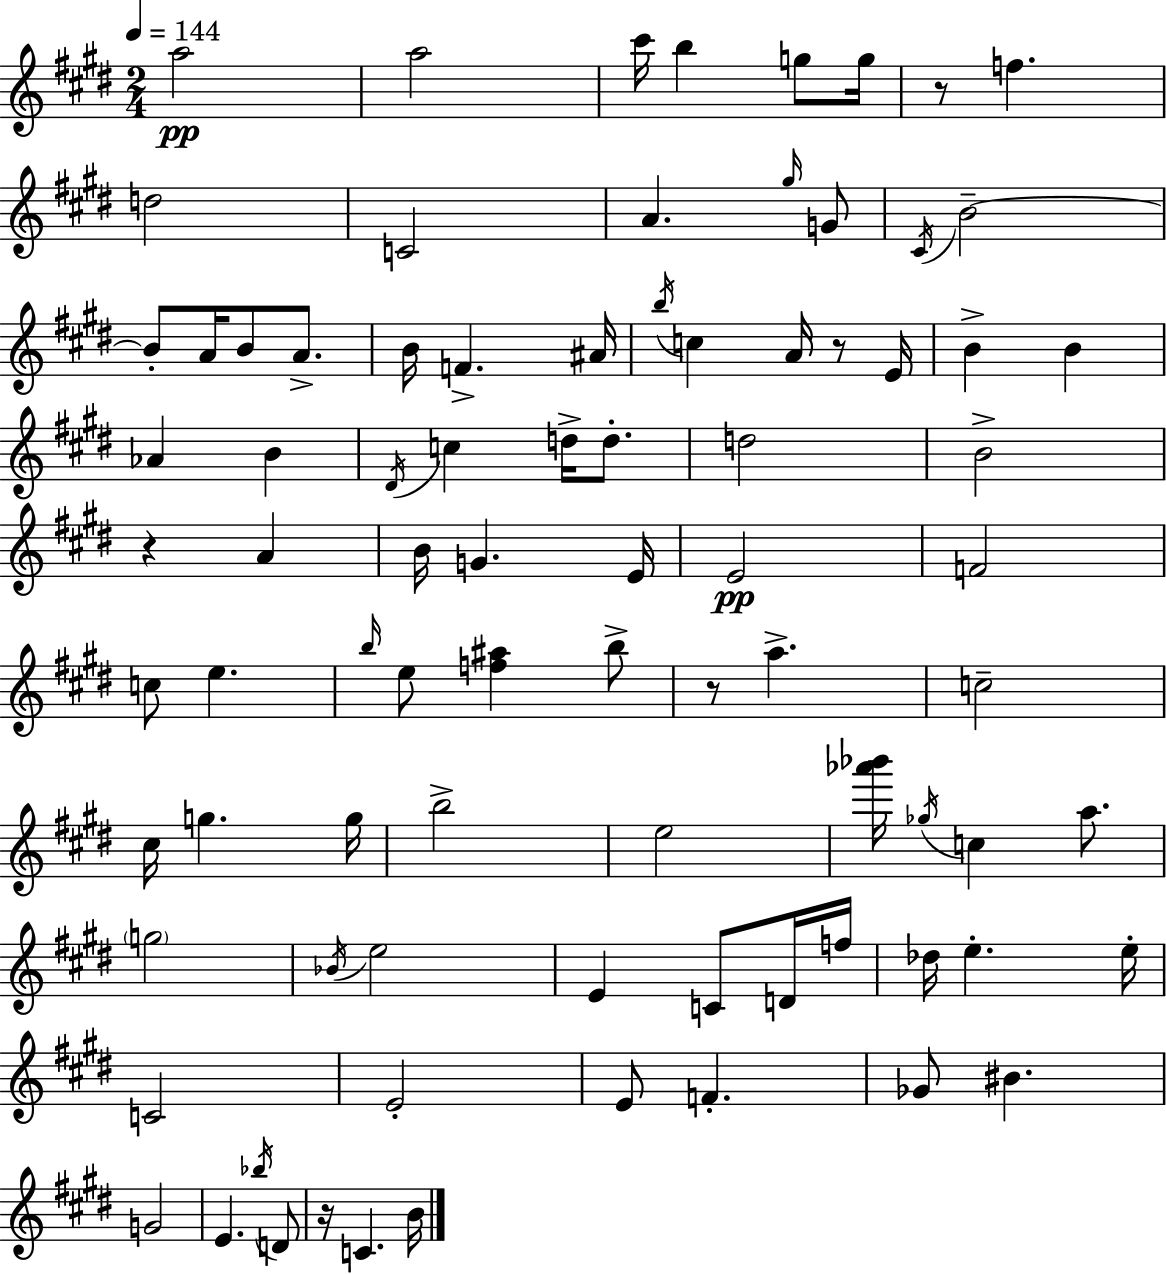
A5/h A5/h C#6/s B5/q G5/e G5/s R/e F5/q. D5/h C4/h A4/q. {G#5/s} G4/e {C#4/s} B4/h B4/e A4/s B4/e A4/e. B4/s F4/q. A#4/s {B5/s} C5/q A4/s R/e E4/s B4/q B4/q Ab4/q B4/q {D#4/s} C5/q D5/s D5/e. D5/h B4/h R/q A4/q B4/s G4/q. E4/s E4/h F4/h C5/e E5/q. {B5/s} E5/e [F5,A#5]/q B5/e R/e A5/q. C5/h C#5/s G5/q. G5/s B5/h E5/h [Ab6,Bb6]/s {Gb5/s} C5/q A5/e. G5/h {Bb4/s} E5/h E4/q C4/e D4/s F5/s Db5/s E5/q. E5/s C4/h E4/h E4/e F4/q. Gb4/e B#4/q. G4/h E4/q. {Bb5/s} D4/e R/s C4/q. B4/s